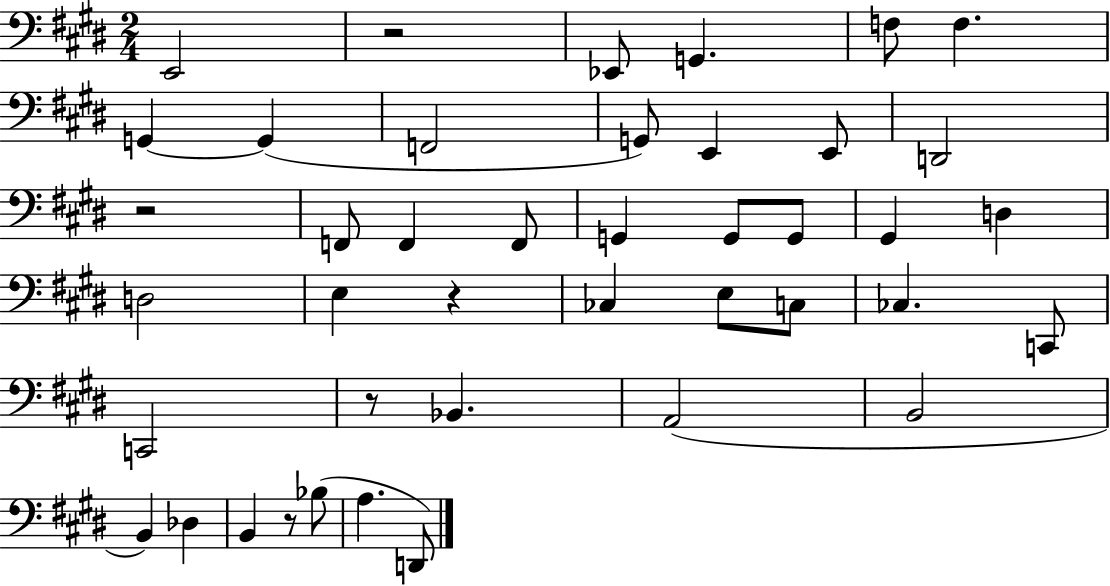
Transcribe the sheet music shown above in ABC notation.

X:1
T:
M:2/4
L:1/8
K:E clef=bass
E,,4 | z4 | _E,, =G,,3 | =F, =F,3 |
=G,,2- (=G,,2 | =F,,4 | =G,,) E,,2 E,, | =D,,4 |
z4 | =F,, =F,,2 =F,, | =G,,2 =G,, =G,, | G,,2 =D,2 |
=D,4 | E,2 z2 | _C,2 E, =C, | _C,3 =C,, |
=C,,4 | z _B,,3 | (A,,4 | B,,4 |
B,,2) _D,2 | B,,2 z (_B, | A,3 =D,,) |]